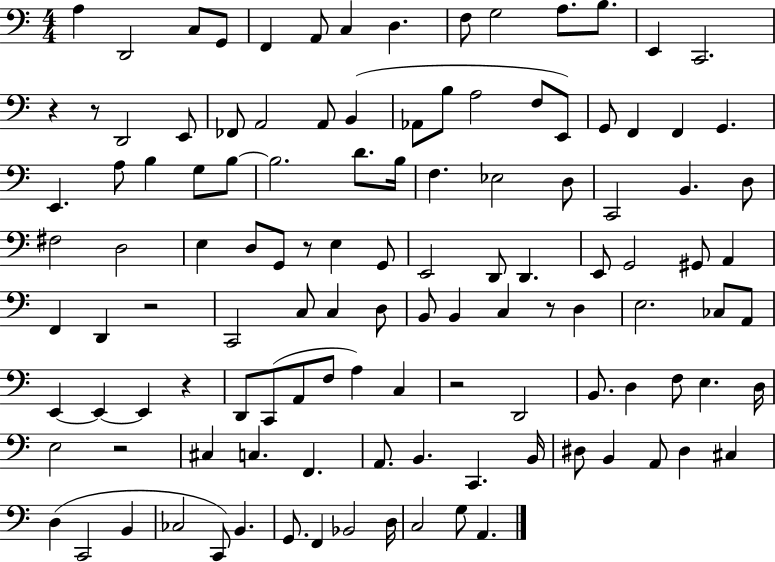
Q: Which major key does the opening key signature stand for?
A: C major